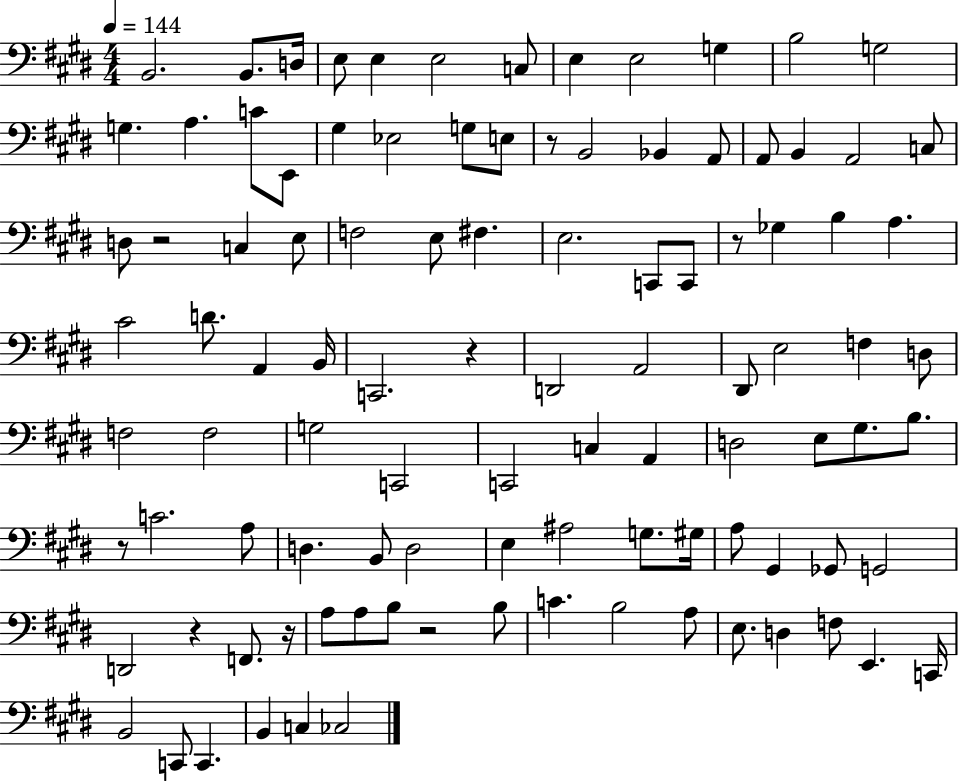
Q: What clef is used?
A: bass